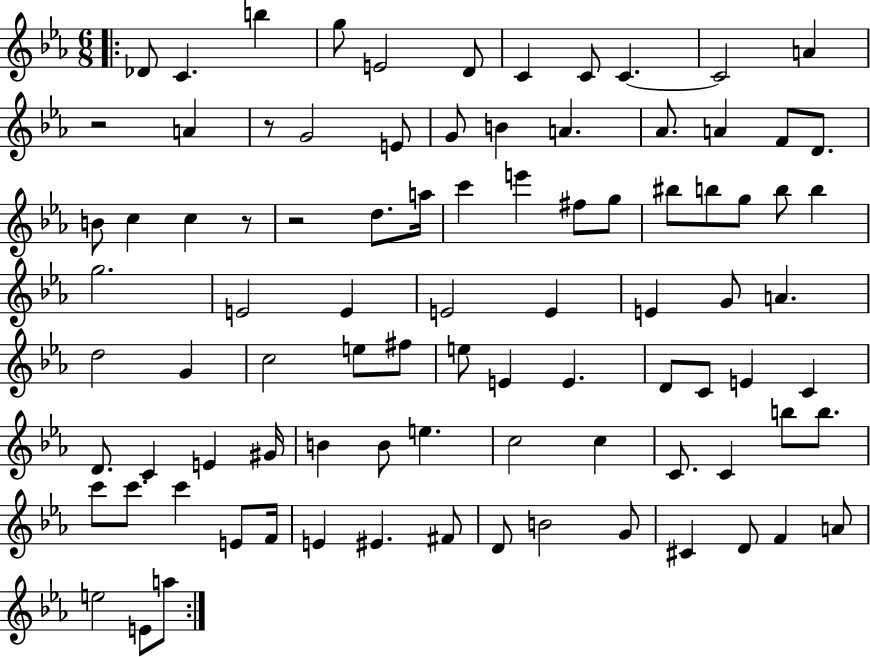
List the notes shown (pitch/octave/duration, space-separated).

Db4/e C4/q. B5/q G5/e E4/h D4/e C4/q C4/e C4/q. C4/h A4/q R/h A4/q R/e G4/h E4/e G4/e B4/q A4/q. Ab4/e. A4/q F4/e D4/e. B4/e C5/q C5/q R/e R/h D5/e. A5/s C6/q E6/q F#5/e G5/e B#5/e B5/e G5/e B5/e B5/q G5/h. E4/h E4/q E4/h E4/q E4/q G4/e A4/q. D5/h G4/q C5/h E5/e F#5/e E5/e E4/q E4/q. D4/e C4/e E4/q C4/q D4/e. C4/q E4/q G#4/s B4/q B4/e E5/q. C5/h C5/q C4/e. C4/q B5/e B5/e. C6/e C6/e. C6/q E4/e F4/s E4/q E#4/q. F#4/e D4/e B4/h G4/e C#4/q D4/e F4/q A4/e E5/h E4/e A5/e